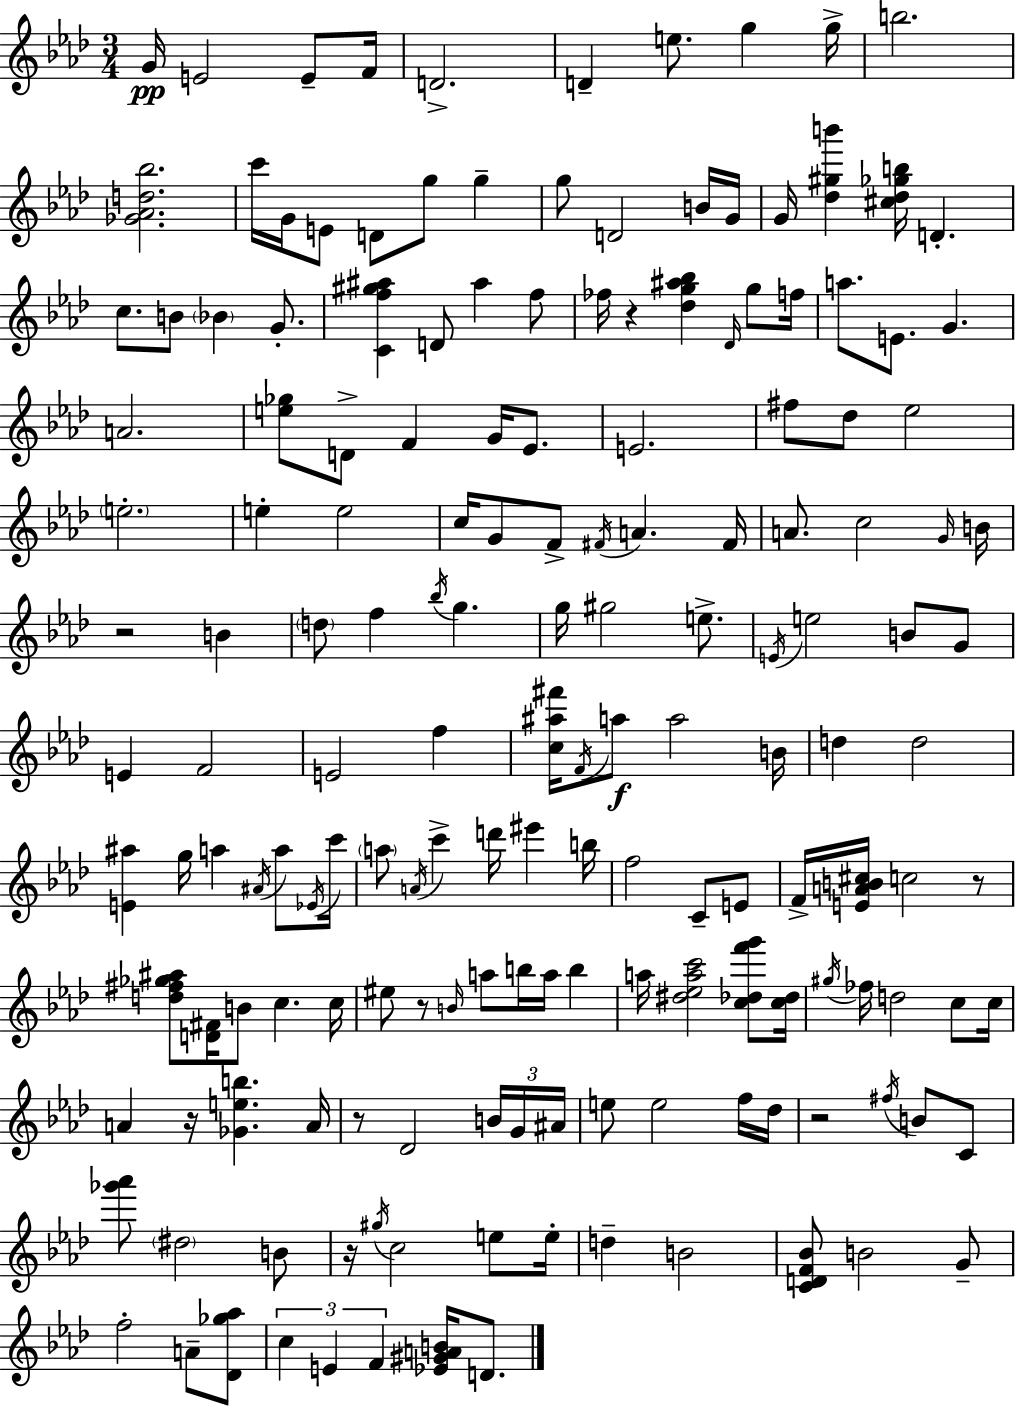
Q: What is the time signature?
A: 3/4